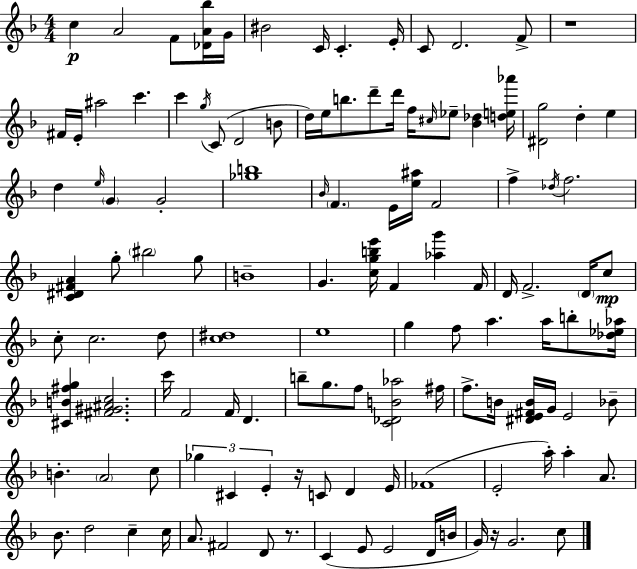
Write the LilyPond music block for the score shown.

{
  \clef treble
  \numericTimeSignature
  \time 4/4
  \key d \minor
  c''4\p a'2 f'8 <des' a' bes''>16 g'16 | bis'2 c'16 c'4.-. e'16-. | c'8 d'2. f'8-> | r1 | \break fis'16 e'16-. ais''2 c'''4. | c'''4 \acciaccatura { g''16 }( c'8 d'2 b'8 | d''16) e''16 b''8. d'''8-- d'''16 f''16 \grace { cis''16 } ees''8-- <bes' des''>4 <d'' e'' aes'''>16 | <dis' g''>2 d''4-. e''4 | \break d''4 \grace { e''16 } \parenthesize g'4 g'2-. | <ges'' b''>1 | \grace { bes'16 } \parenthesize f'4. e'16 <e'' ais''>16 f'2 | f''4-> \acciaccatura { des''16 } f''2. | \break <c' dis' fis' a'>4 g''8-. \parenthesize bis''2 g''8 | b'1-- | g'4. <c'' g'' b'' e'''>16 f'4 <aes'' g'''>4 f'16 | d'16 f'2.-> \parenthesize d'16 c''8\mp | \break c''8-. c''2. d''8 | <c'' dis''>1 | e''1 | g''4 f''8 a''4. a''16 b''8-. <des'' ees'' aes''>16 | \break <cis' b' fis'' g''>4 <fis' gis' ais' c''>2. | c'''16 f'2 f'16 d'4. | b''8-- g''8. f''8 <c' des' b' aes''>2 fis''16 | f''8.-> b'16 <dis' e' fis' b'>16 g'16 e'2 bes'8-- | \break b'4.-. \parenthesize a'2 c''8 | \tuplet 3/2 { ges''4 cis'4 e'4-. } r16 c'8 d'4 e'16 | fes'1( | e'2-. a''16-.) a''4-. a'8. | \break bes'8. d''2 c''4-- c''16 | a'8. fis'2 d'8 r8. | c'4( e'8 e'2 d'16 b'16 | g'16) r16 g'2. c''8 | \break \bar "|."
}